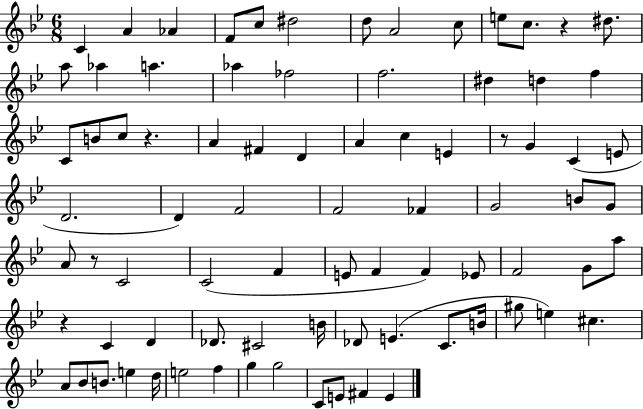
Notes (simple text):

C4/q A4/q Ab4/q F4/e C5/e D#5/h D5/e A4/h C5/e E5/e C5/e. R/q D#5/e. A5/e Ab5/q A5/q. Ab5/q Fb5/h F5/h. D#5/q D5/q F5/q C4/e B4/e C5/e R/q. A4/q F#4/q D4/q A4/q C5/q E4/q R/e G4/q C4/q E4/e D4/h. D4/q F4/h F4/h Fb4/q G4/h B4/e G4/e A4/e R/e C4/h C4/h F4/q E4/e F4/q F4/q Eb4/e F4/h G4/e A5/e R/q C4/q D4/q Db4/e. C#4/h B4/s Db4/e E4/q. C4/e. B4/s G#5/e E5/q C#5/q. A4/e Bb4/e B4/e. E5/q D5/s E5/h F5/q G5/q G5/h C4/e E4/e F#4/q E4/q